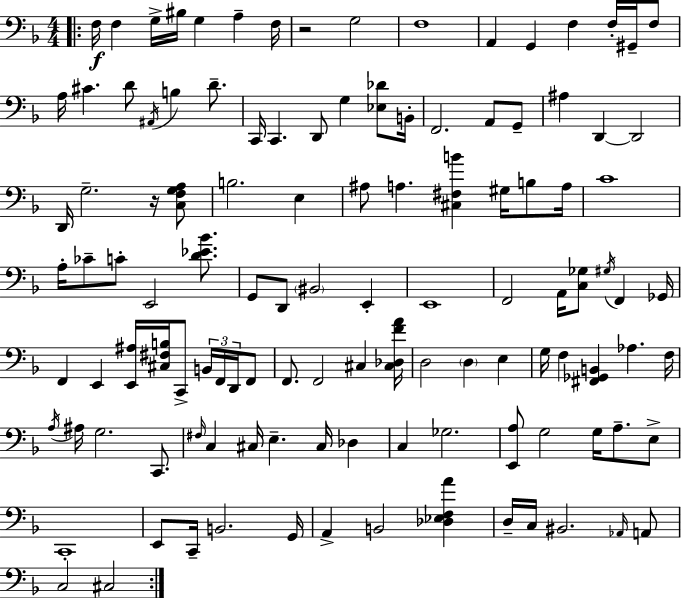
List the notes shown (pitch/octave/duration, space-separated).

F3/s F3/q G3/s B#3/s G3/q A3/q F3/s R/h G3/h F3/w A2/q G2/q F3/q F3/s G#2/s F3/e A3/s C#4/q. D4/e {A#2/s} B3/q D4/e. C2/s C2/q. D2/e G3/q [Eb3,Db4]/e B2/s F2/h. A2/e G2/e A#3/q D2/q D2/h D2/s G3/h. R/s [C3,F3,G3,A3]/e B3/h. E3/q A#3/e A3/q. [C#3,F#3,B4]/q G#3/s B3/e A3/s C4/w A3/s Cb4/e C4/e E2/h [D4,Eb4,Bb4]/e. G2/e D2/e B#2/h E2/q E2/w F2/h A2/s [C3,Gb3]/e {G#3/s} F2/q Gb2/s F2/q E2/q [E2,A#3]/s [C#3,F#3,B3]/s C2/e 3(B2/s F2/s D2/s) F2/e F2/e. F2/h C#3/q [C#3,Db3,F4,A4]/s D3/h D3/q E3/q G3/s F3/q [F#2,Gb2,B2]/q Ab3/q. F3/s {A3/s} A#3/s G3/h. C2/e. {F#3/s} C3/q C#3/s E3/q. C#3/s Db3/q C3/q Gb3/h. [E2,A3]/e G3/h G3/s A3/e. E3/e C2/w E2/e C2/s B2/h. G2/s A2/q B2/h [Db3,Eb3,F3,A4]/q D3/s C3/s B#2/h. {Ab2/s} A2/e C3/h C#3/h